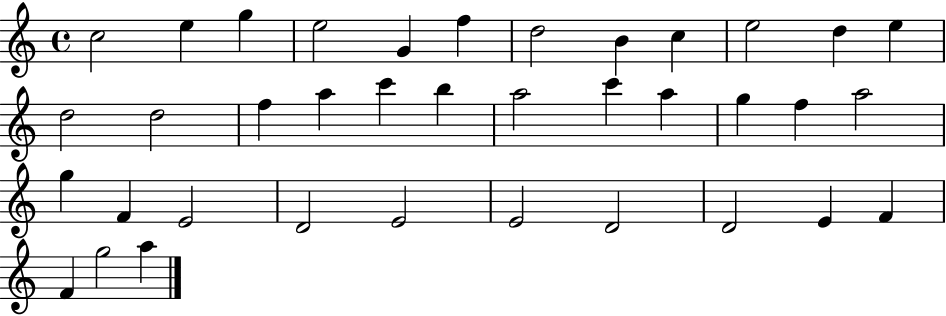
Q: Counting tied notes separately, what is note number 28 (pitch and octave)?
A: D4